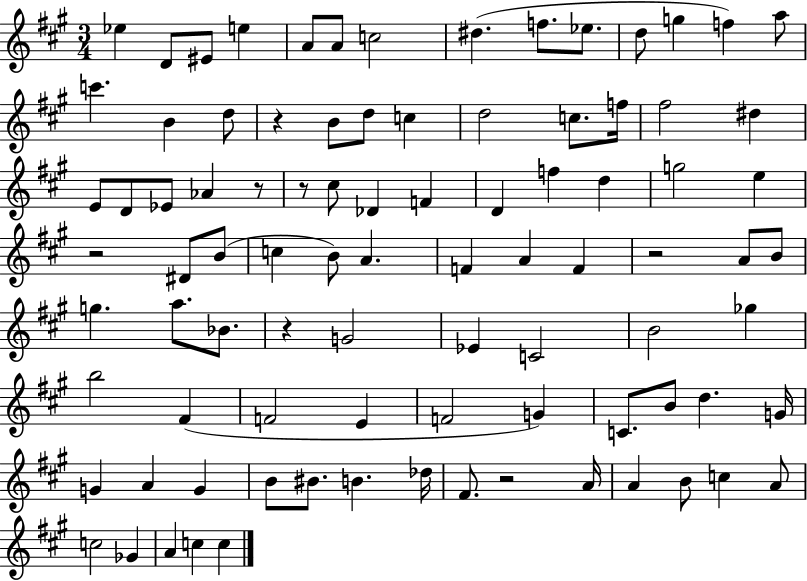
Eb5/q D4/e E#4/e E5/q A4/e A4/e C5/h D#5/q. F5/e. Eb5/e. D5/e G5/q F5/q A5/e C6/q. B4/q D5/e R/q B4/e D5/e C5/q D5/h C5/e. F5/s F#5/h D#5/q E4/e D4/e Eb4/e Ab4/q R/e R/e C#5/e Db4/q F4/q D4/q F5/q D5/q G5/h E5/q R/h D#4/e B4/e C5/q B4/e A4/q. F4/q A4/q F4/q R/h A4/e B4/e G5/q. A5/e. Bb4/e. R/q G4/h Eb4/q C4/h B4/h Gb5/q B5/h F#4/q F4/h E4/q F4/h G4/q C4/e. B4/e D5/q. G4/s G4/q A4/q G4/q B4/e B#4/e. B4/q. Db5/s F#4/e. R/h A4/s A4/q B4/e C5/q A4/e C5/h Gb4/q A4/q C5/q C5/q